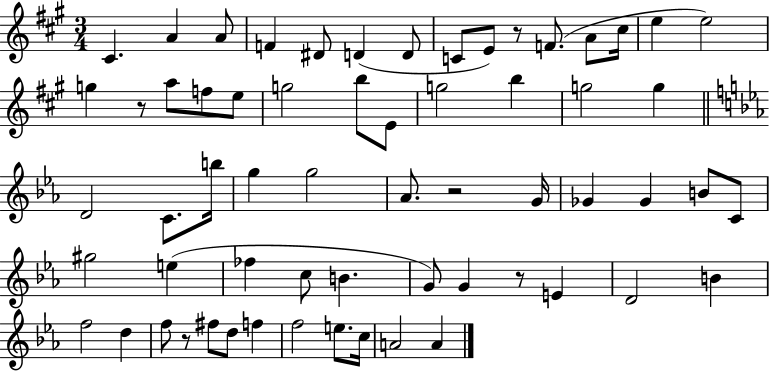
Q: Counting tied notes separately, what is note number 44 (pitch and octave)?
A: E4